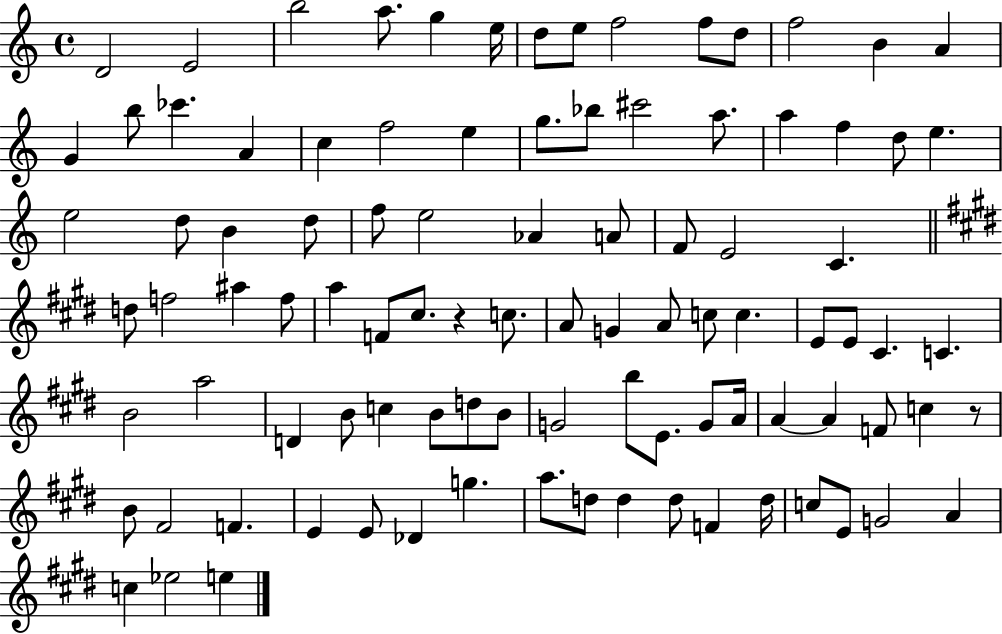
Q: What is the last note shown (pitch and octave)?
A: E5